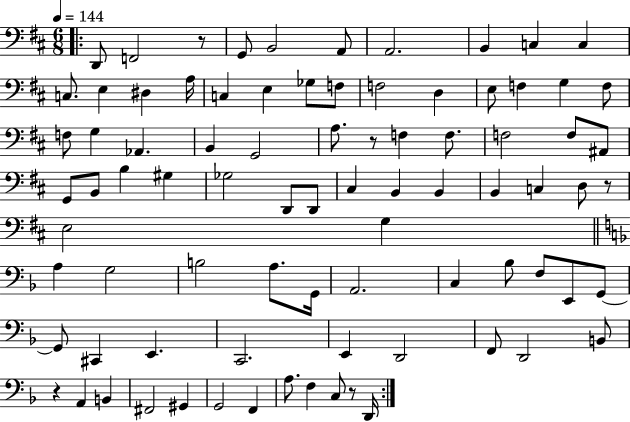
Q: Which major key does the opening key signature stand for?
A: D major